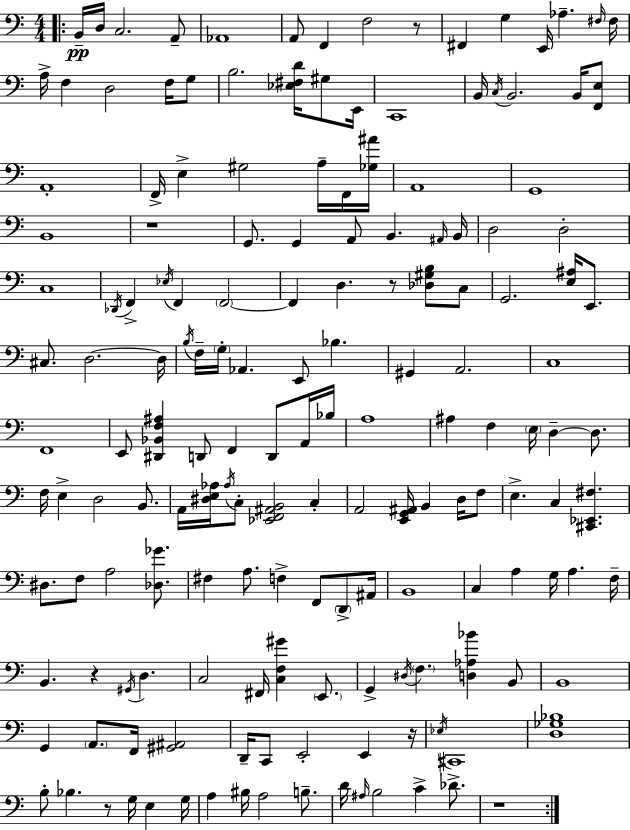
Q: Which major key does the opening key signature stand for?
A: C major